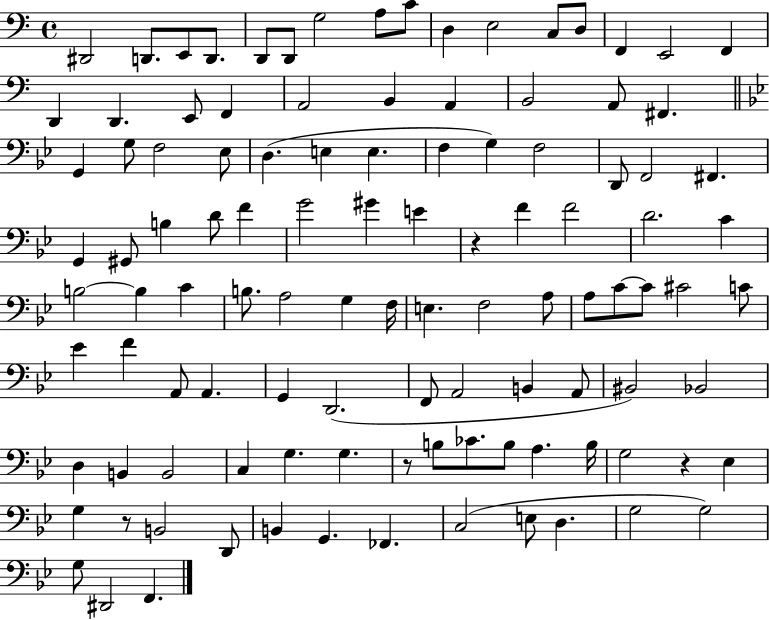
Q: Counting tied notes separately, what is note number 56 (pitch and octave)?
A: A3